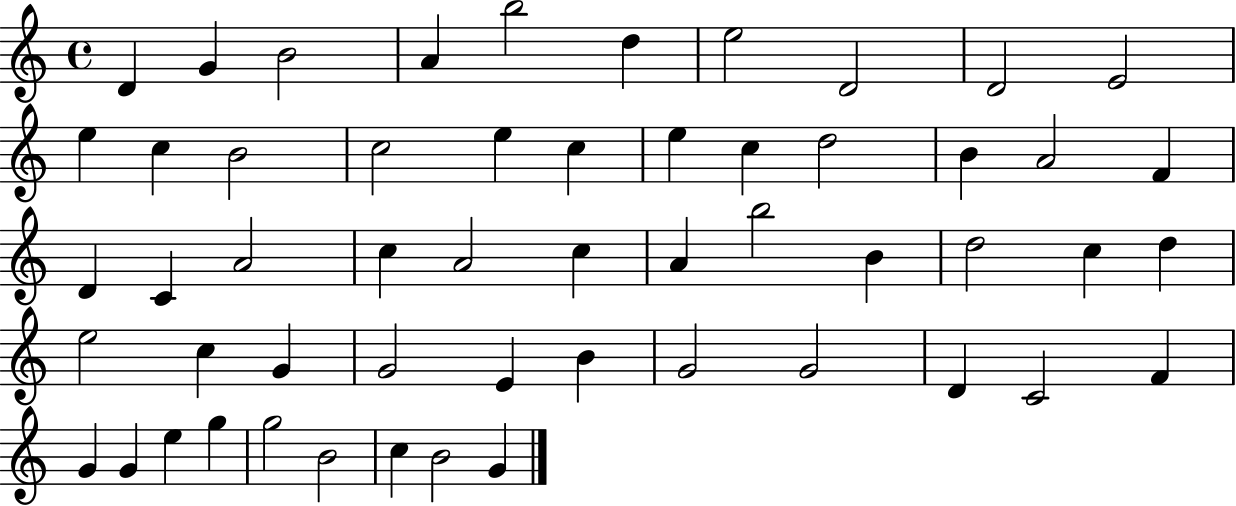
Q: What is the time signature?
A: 4/4